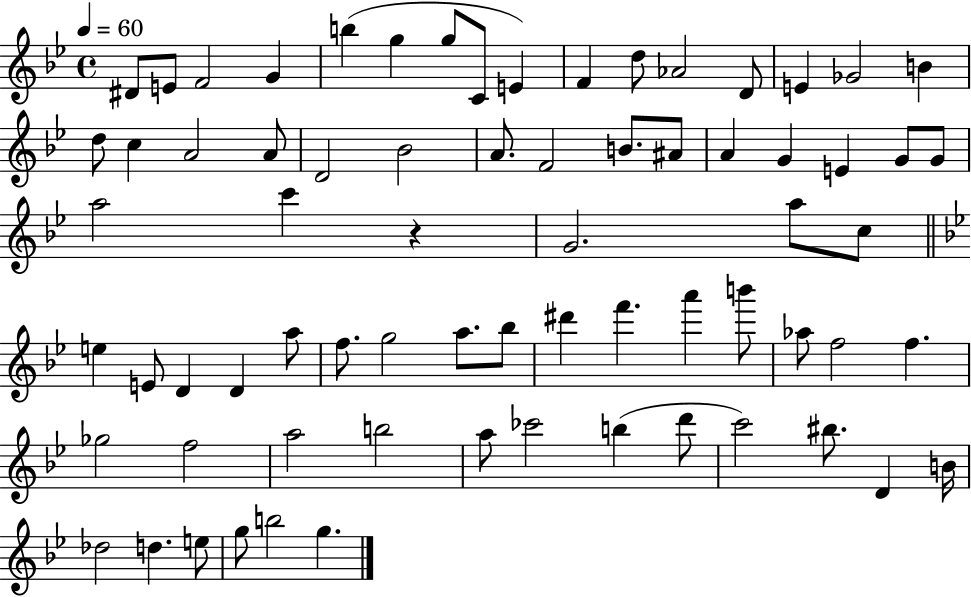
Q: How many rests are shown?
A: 1